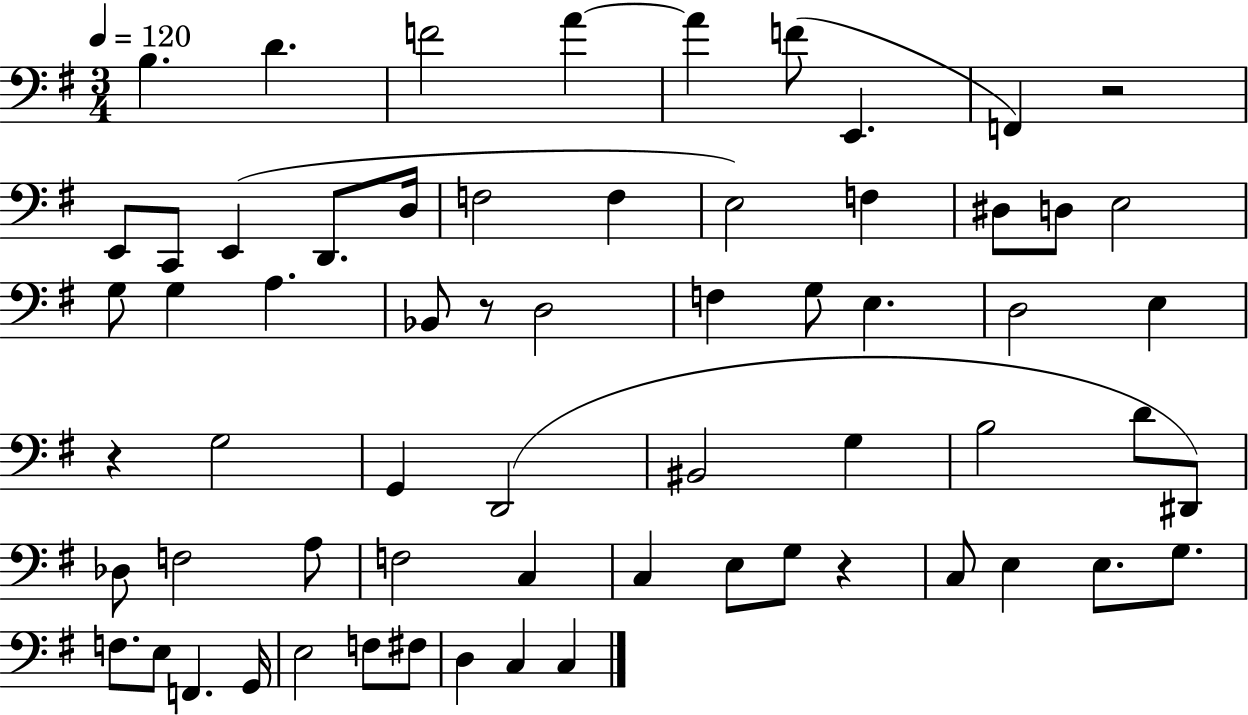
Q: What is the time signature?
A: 3/4